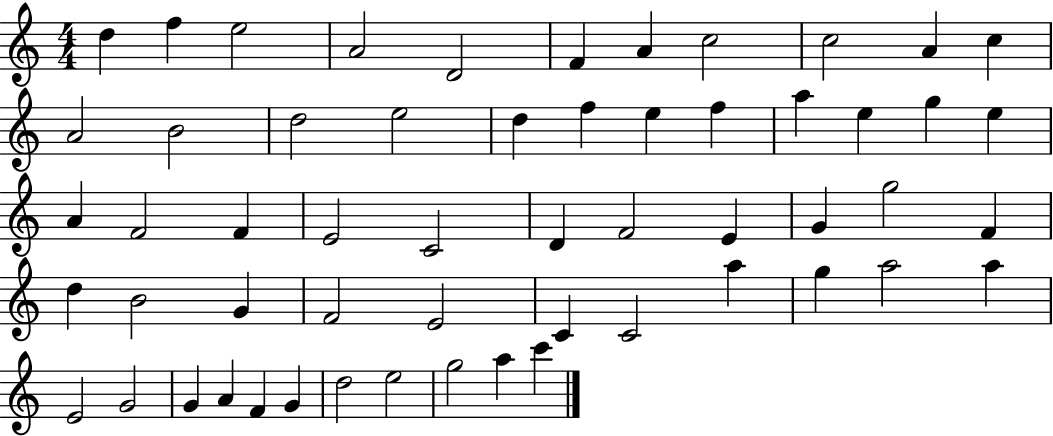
D5/q F5/q E5/h A4/h D4/h F4/q A4/q C5/h C5/h A4/q C5/q A4/h B4/h D5/h E5/h D5/q F5/q E5/q F5/q A5/q E5/q G5/q E5/q A4/q F4/h F4/q E4/h C4/h D4/q F4/h E4/q G4/q G5/h F4/q D5/q B4/h G4/q F4/h E4/h C4/q C4/h A5/q G5/q A5/h A5/q E4/h G4/h G4/q A4/q F4/q G4/q D5/h E5/h G5/h A5/q C6/q